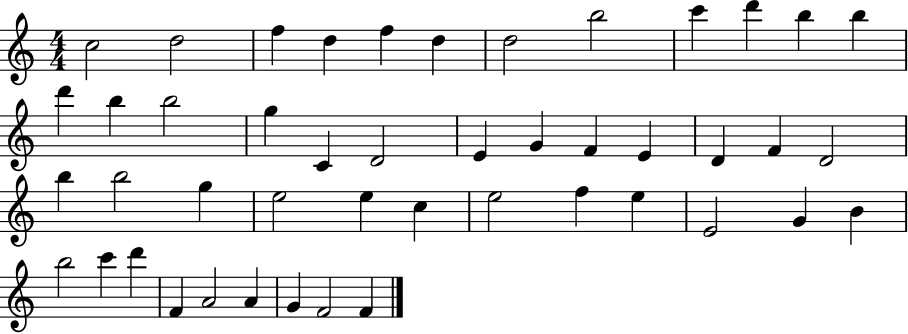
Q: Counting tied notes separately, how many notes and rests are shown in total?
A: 46